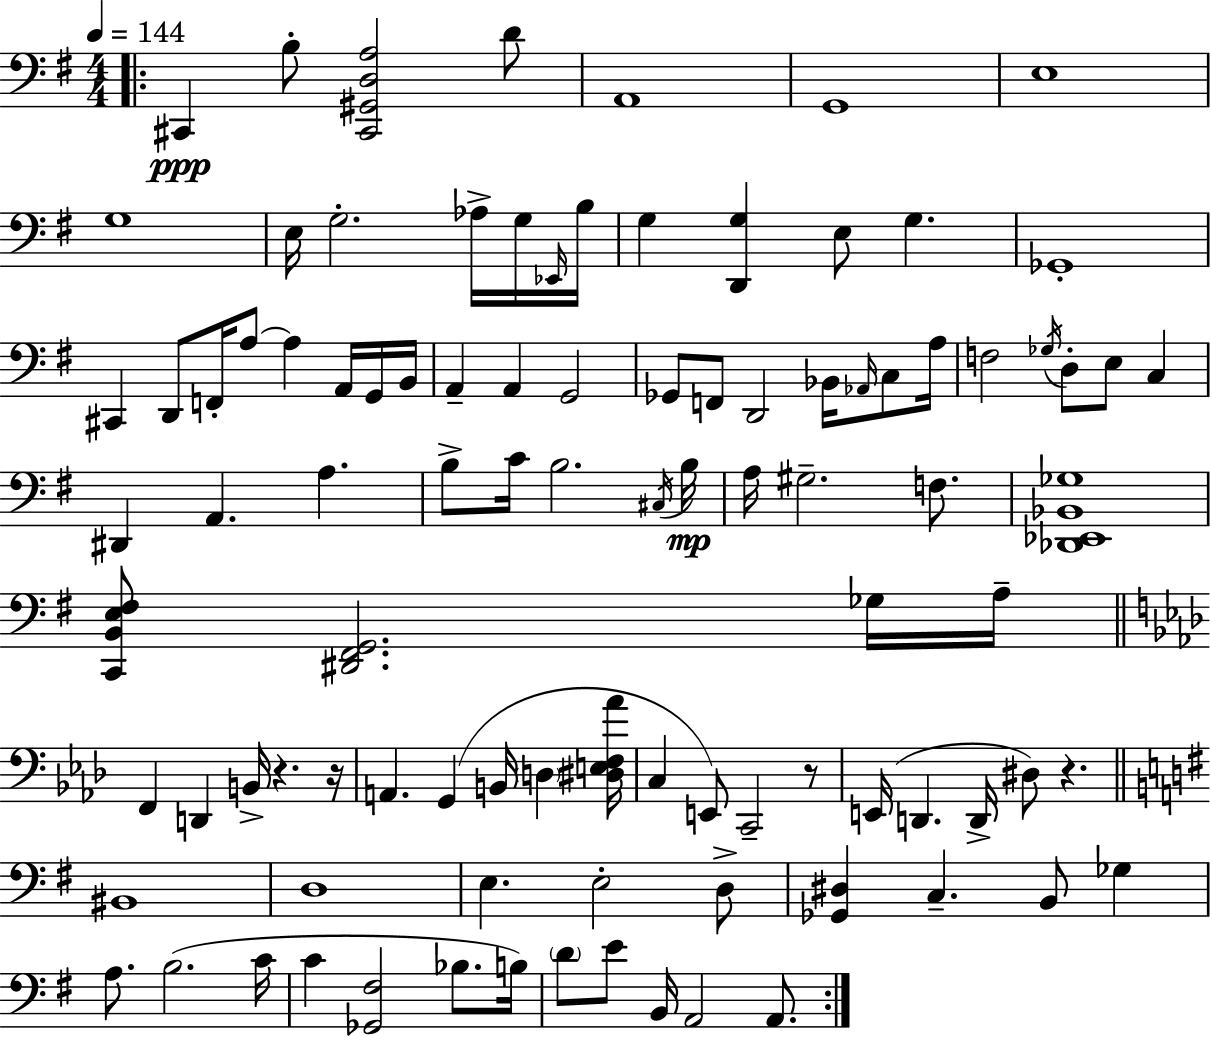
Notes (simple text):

C#2/q B3/e [C#2,G#2,D3,A3]/h D4/e A2/w G2/w E3/w G3/w E3/s G3/h. Ab3/s G3/s {Eb2/s} B3/s G3/q [D2,G3]/q E3/e G3/q. Gb2/w C#2/q D2/e F2/s A3/e A3/q A2/s G2/s B2/s A2/q A2/q G2/h Gb2/e F2/e D2/h Bb2/s {Ab2/s} C3/e A3/s F3/h {Gb3/s} D3/e E3/e C3/q D#2/q A2/q. A3/q. B3/e C4/s B3/h. {C#3/s} B3/s A3/s G#3/h. F3/e. [Db2,Eb2,Bb2,Gb3]/w [C2,B2,E3,F#3]/e [D#2,F#2,G2]/h. Gb3/s A3/s F2/q D2/q B2/s R/q. R/s A2/q. G2/q B2/s D3/q [D#3,E3,F3,Ab4]/s C3/q E2/e C2/h R/e E2/s D2/q. D2/s D#3/e R/q. B#2/w D3/w E3/q. E3/h D3/e [Gb2,D#3]/q C3/q. B2/e Gb3/q A3/e. B3/h. C4/s C4/q [Gb2,F#3]/h Bb3/e. B3/s D4/e E4/e B2/s A2/h A2/e.